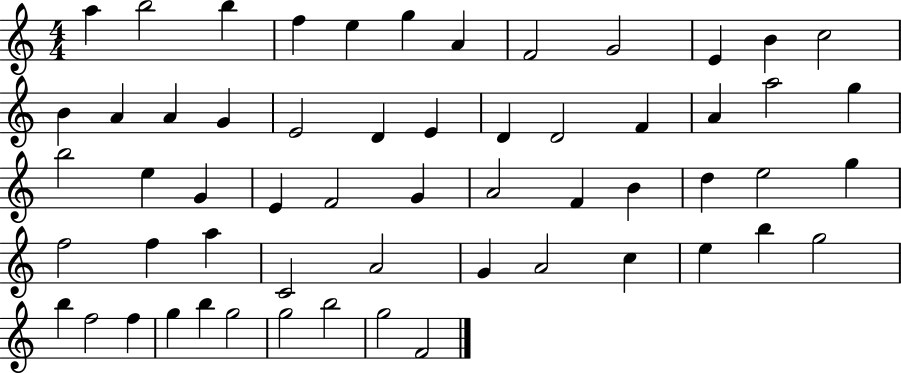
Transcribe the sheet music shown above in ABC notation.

X:1
T:
M:4/4
L:1/8
K:C
a2 b4 b2 | f2 e2 g2 A2 | F4 G4 | E2 B2 c4 |
B2 A2 A2 G2 | E4 D2 E2 | D2 D4 F2 | A2 a4 g2 |
b4 e2 G2 | E2 F4 G2 | A4 F2 B2 | d2 e4 g2 |
f4 f2 a2 | C4 A4 | G2 A4 c2 | e2 b2 g4 |
b2 f4 f2 | g2 b2 g4 | g4 b4 | g4 F4 |]